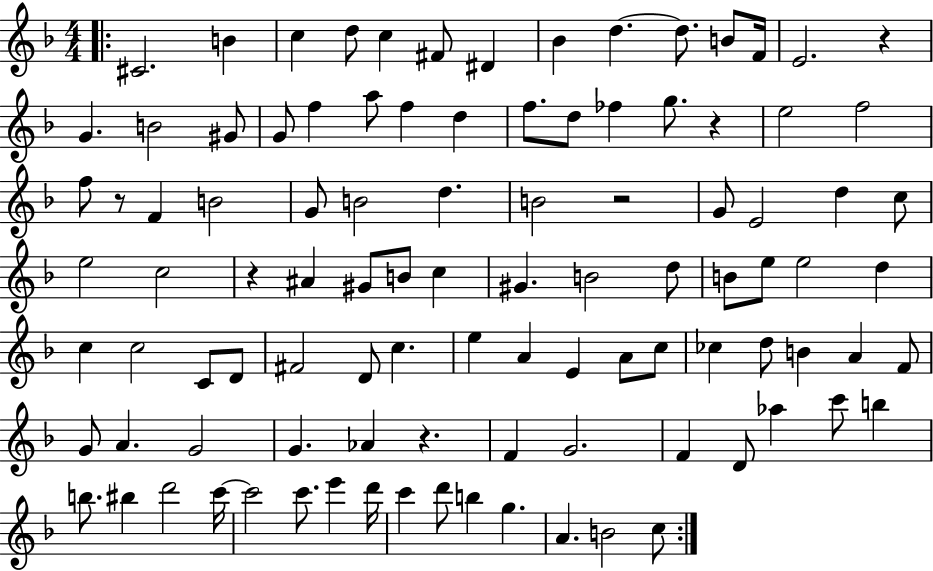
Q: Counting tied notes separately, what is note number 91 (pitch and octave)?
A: B5